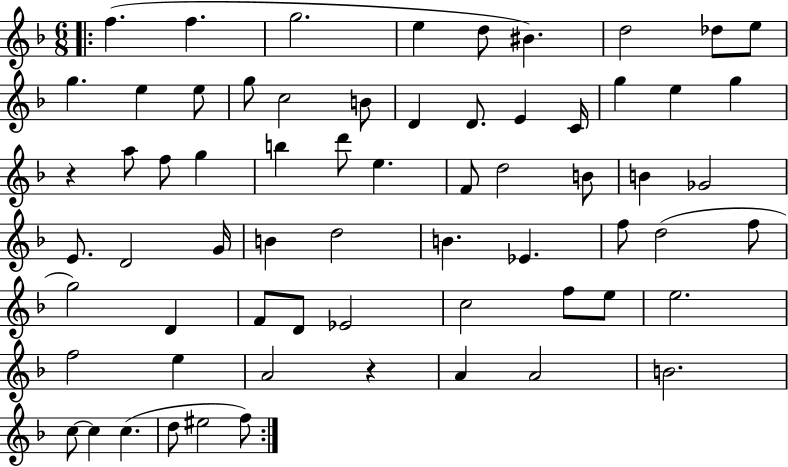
X:1
T:
M:6/8
L:1/8
K:F
|: (f3 f3 | g6 | e2 d ^B3) | d4 _d e |
g3 e2 e | g c4 =B | D2 D3/2 E2 C/2 | g2 e2 g2 |
z2 a f g2 | =b2 d' e3 | F d4 =B | =B2 _G4 |
E3/2 D4 G/2 | =B2 d4 | =B3 _E3 | f (d4 f |
g4) D2 | F D _E4 | c4 f e | e6 |
f4 e2 | A4 z2 | A2 A4 | =B6 |
c- c2 (c3 | d ^e4 f) :|